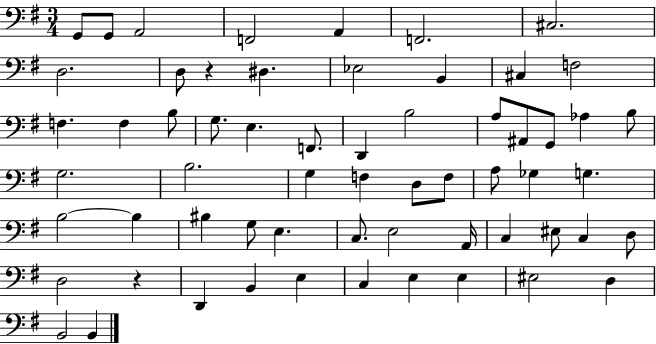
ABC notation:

X:1
T:
M:3/4
L:1/8
K:G clef=bass
G,, G,, A,,4 | =F,,4 A,,2 | =F,,6 | ^C,6 |
D,6 | D, z2 ^D,3 | _E,4 B,,2 | ^C,2 =F,4 |
=F,3 =F,2 B, | G,3/2 E,3 =F,,3/2 | D,,2 B,4 | A, ^A,, G,, _A,2 B, |
G,6 | B,6 | G,2 =F,2 D, =F, | A, _G,2 =G,3 |
B,4- B,2 | ^B,2 G, E,3 | C,3/2 E,4 A,,/2 | C,2 ^E, C,2 D, |
D,4 z2 | D,,2 B,,2 E,2 | C,2 E,2 E,2 | ^E,4 D,2 |
B,,4 B,,2 |]